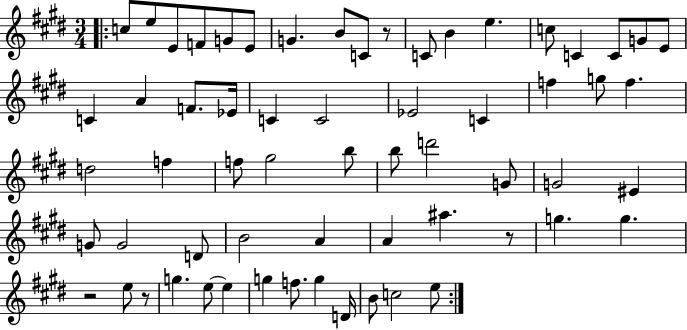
C5/e E5/e E4/e F4/e G4/e E4/e G4/q. B4/e C4/e R/e C4/e B4/q E5/q. C5/e C4/q C4/e G4/e E4/e C4/q A4/q F4/e. Eb4/s C4/q C4/h Eb4/h C4/q F5/q G5/e F5/q. D5/h F5/q F5/e G#5/h B5/e B5/e D6/h G4/e G4/h E#4/q G4/e G4/h D4/e B4/h A4/q A4/q A#5/q. R/e G5/q. G5/q. R/h E5/e R/e G5/q. E5/e E5/q G5/q F5/e. G5/q D4/s B4/e C5/h E5/e